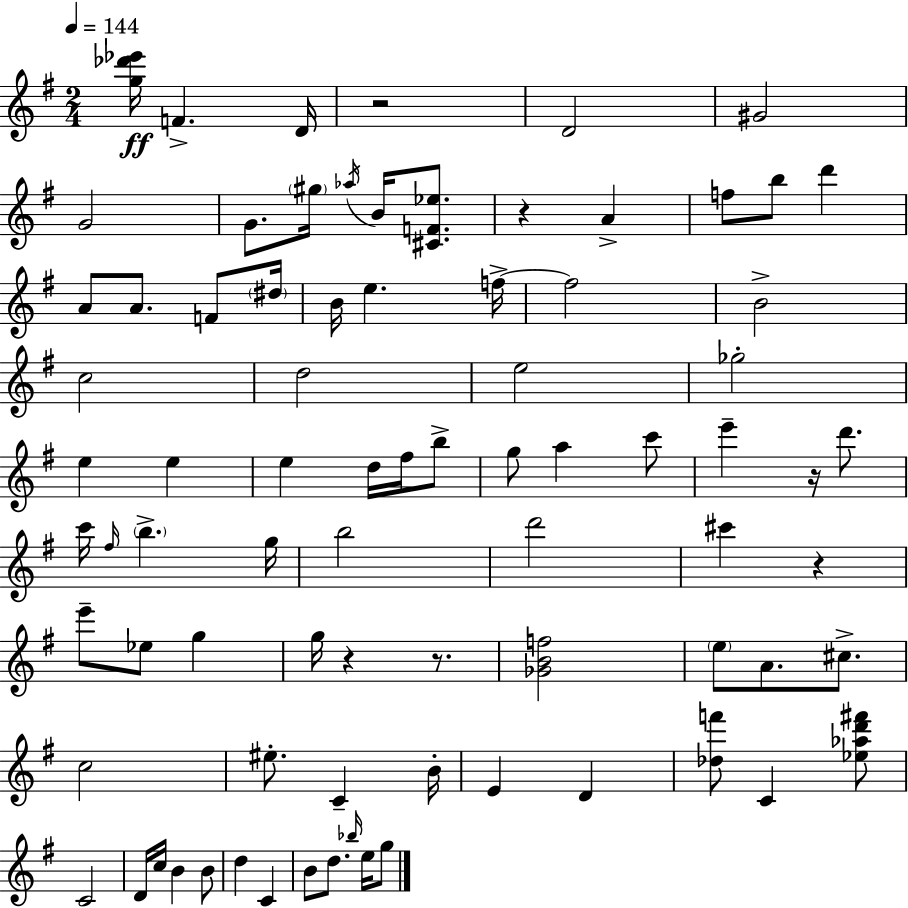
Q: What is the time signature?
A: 2/4